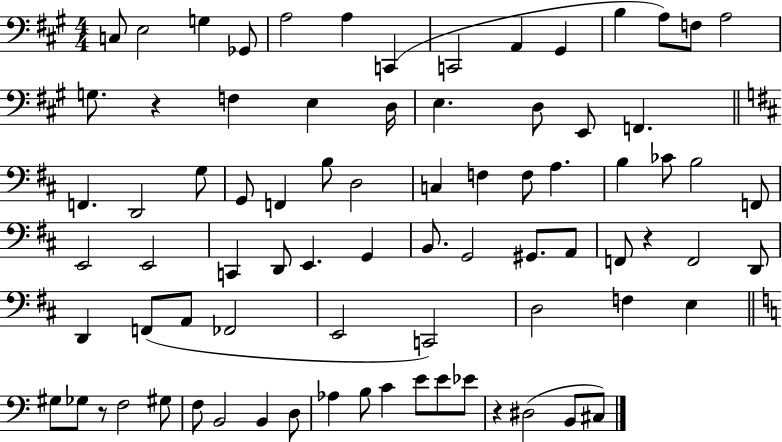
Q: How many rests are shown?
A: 4